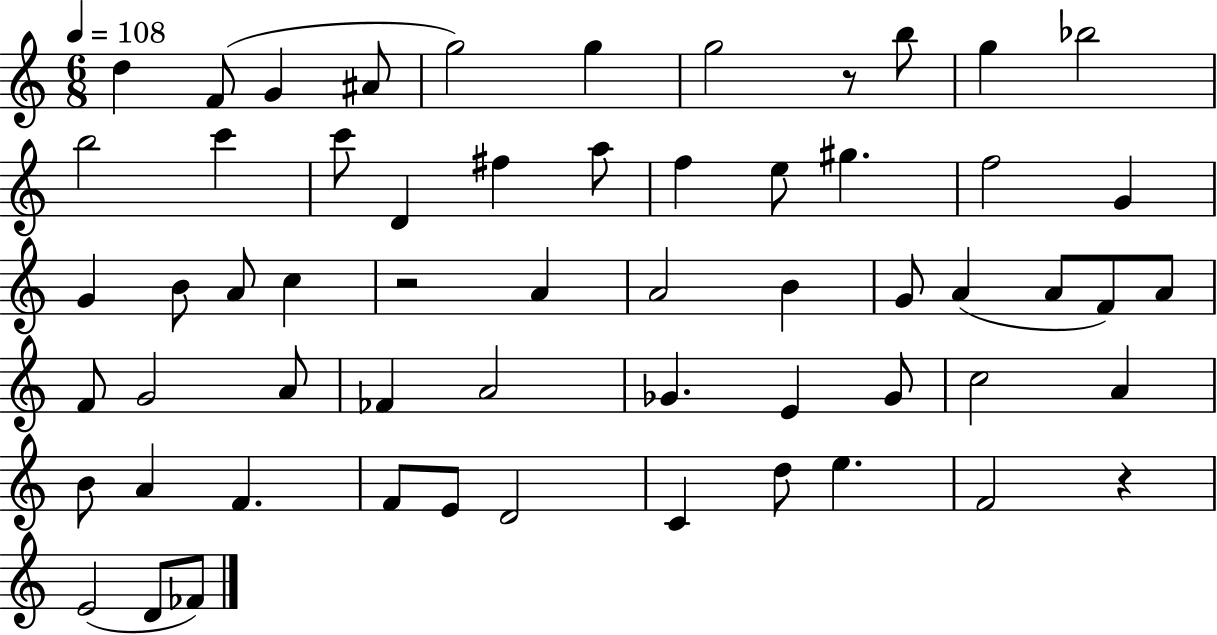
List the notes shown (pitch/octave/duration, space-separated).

D5/q F4/e G4/q A#4/e G5/h G5/q G5/h R/e B5/e G5/q Bb5/h B5/h C6/q C6/e D4/q F#5/q A5/e F5/q E5/e G#5/q. F5/h G4/q G4/q B4/e A4/e C5/q R/h A4/q A4/h B4/q G4/e A4/q A4/e F4/e A4/e F4/e G4/h A4/e Fb4/q A4/h Gb4/q. E4/q Gb4/e C5/h A4/q B4/e A4/q F4/q. F4/e E4/e D4/h C4/q D5/e E5/q. F4/h R/q E4/h D4/e Fb4/e